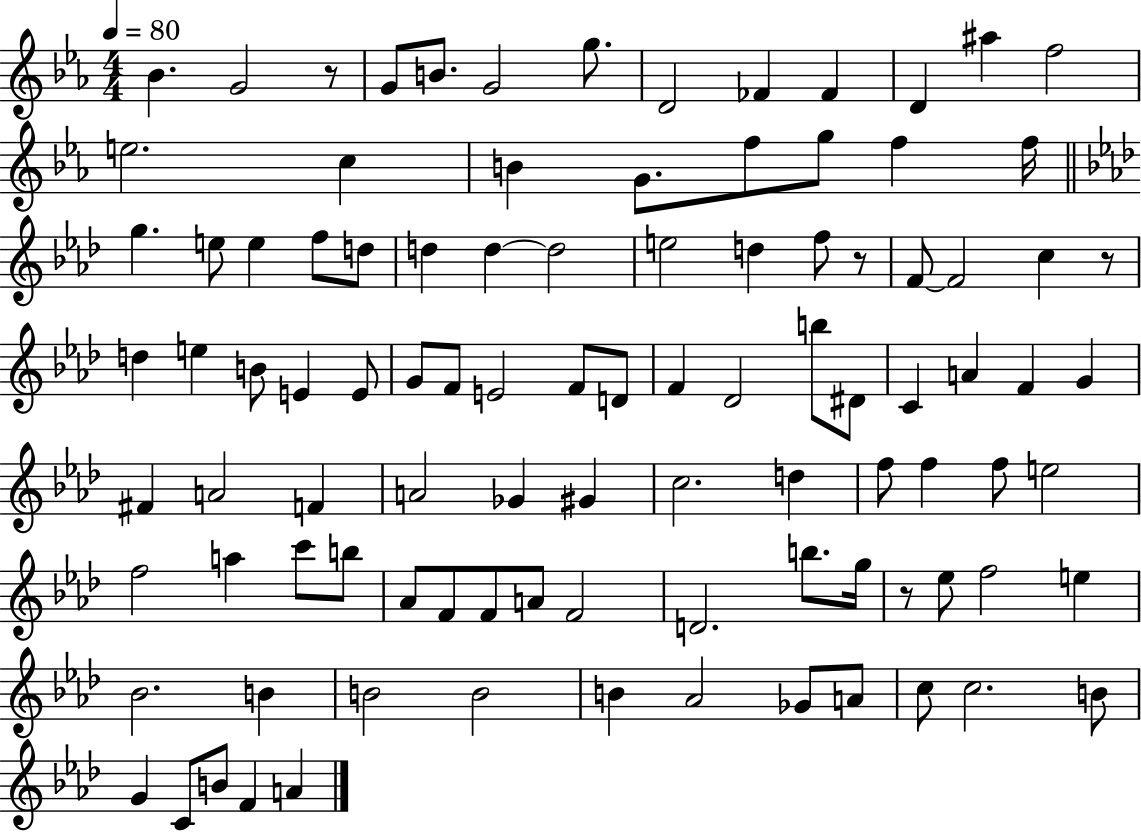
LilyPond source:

{
  \clef treble
  \numericTimeSignature
  \time 4/4
  \key ees \major
  \tempo 4 = 80
  bes'4. g'2 r8 | g'8 b'8. g'2 g''8. | d'2 fes'4 fes'4 | d'4 ais''4 f''2 | \break e''2. c''4 | b'4 g'8. f''8 g''8 f''4 f''16 | \bar "||" \break \key f \minor g''4. e''8 e''4 f''8 d''8 | d''4 d''4~ d''2 | e''2 d''4 f''8 r8 | f'8~ f'2 c''4 r8 | \break d''4 e''4 b'8 e'4 e'8 | g'8 f'8 e'2 f'8 d'8 | f'4 des'2 b''8 dis'8 | c'4 a'4 f'4 g'4 | \break fis'4 a'2 f'4 | a'2 ges'4 gis'4 | c''2. d''4 | f''8 f''4 f''8 e''2 | \break f''2 a''4 c'''8 b''8 | aes'8 f'8 f'8 a'8 f'2 | d'2. b''8. g''16 | r8 ees''8 f''2 e''4 | \break bes'2. b'4 | b'2 b'2 | b'4 aes'2 ges'8 a'8 | c''8 c''2. b'8 | \break g'4 c'8 b'8 f'4 a'4 | \bar "|."
}